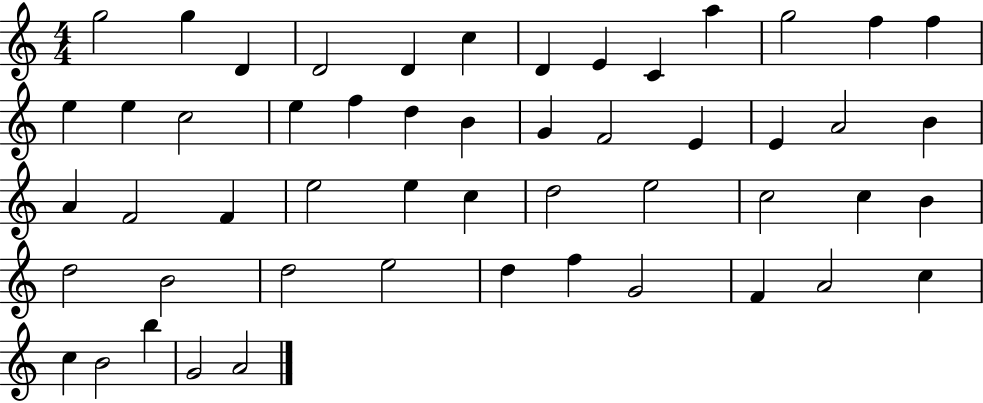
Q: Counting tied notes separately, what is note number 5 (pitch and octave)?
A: D4